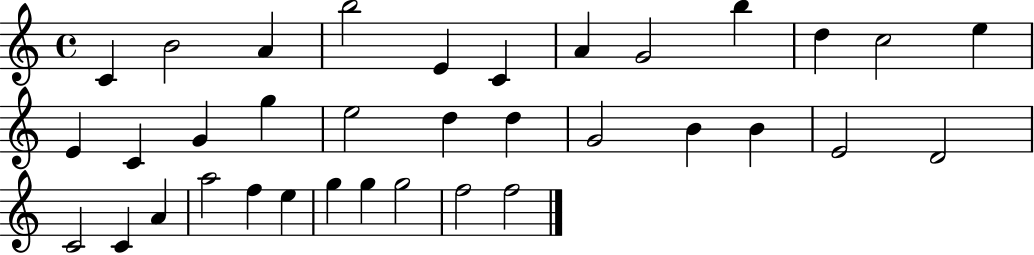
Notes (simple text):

C4/q B4/h A4/q B5/h E4/q C4/q A4/q G4/h B5/q D5/q C5/h E5/q E4/q C4/q G4/q G5/q E5/h D5/q D5/q G4/h B4/q B4/q E4/h D4/h C4/h C4/q A4/q A5/h F5/q E5/q G5/q G5/q G5/h F5/h F5/h